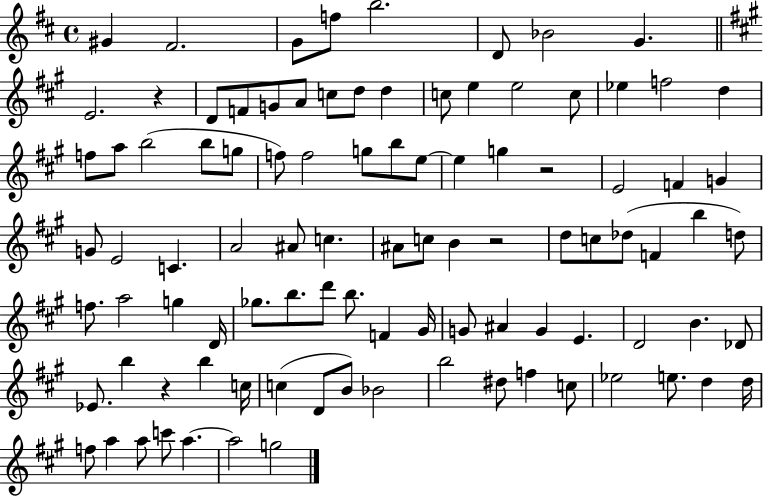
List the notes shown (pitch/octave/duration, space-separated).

G#4/q F#4/h. G4/e F5/e B5/h. D4/e Bb4/h G4/q. E4/h. R/q D4/e F4/e G4/e A4/e C5/e D5/e D5/q C5/e E5/q E5/h C5/e Eb5/q F5/h D5/q F5/e A5/e B5/h B5/e G5/e F5/e F5/h G5/e B5/e E5/e E5/q G5/q R/h E4/h F4/q G4/q G4/e E4/h C4/q. A4/h A#4/e C5/q. A#4/e C5/e B4/q R/h D5/e C5/e Db5/e F4/q B5/q D5/e F5/e. A5/h G5/q D4/s Gb5/e. B5/e. D6/e B5/e. F4/q G#4/s G4/e A#4/q G4/q E4/q. D4/h B4/q. Db4/e Eb4/e. B5/q R/q B5/q C5/s C5/q D4/e B4/e Bb4/h B5/h D#5/e F5/q C5/e Eb5/h E5/e. D5/q D5/s F5/e A5/q A5/e C6/e A5/q. A5/h G5/h